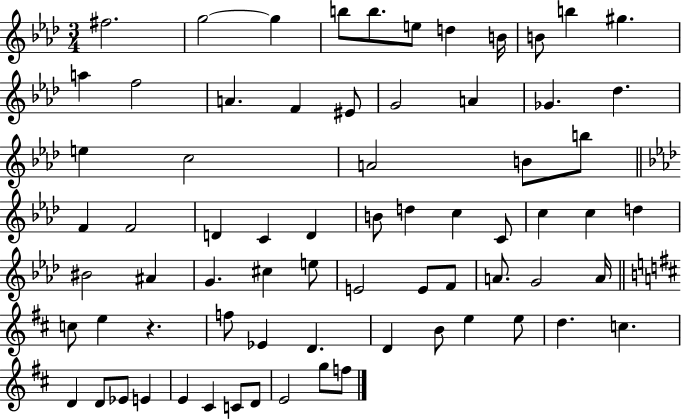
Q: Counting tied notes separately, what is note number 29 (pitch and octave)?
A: C4